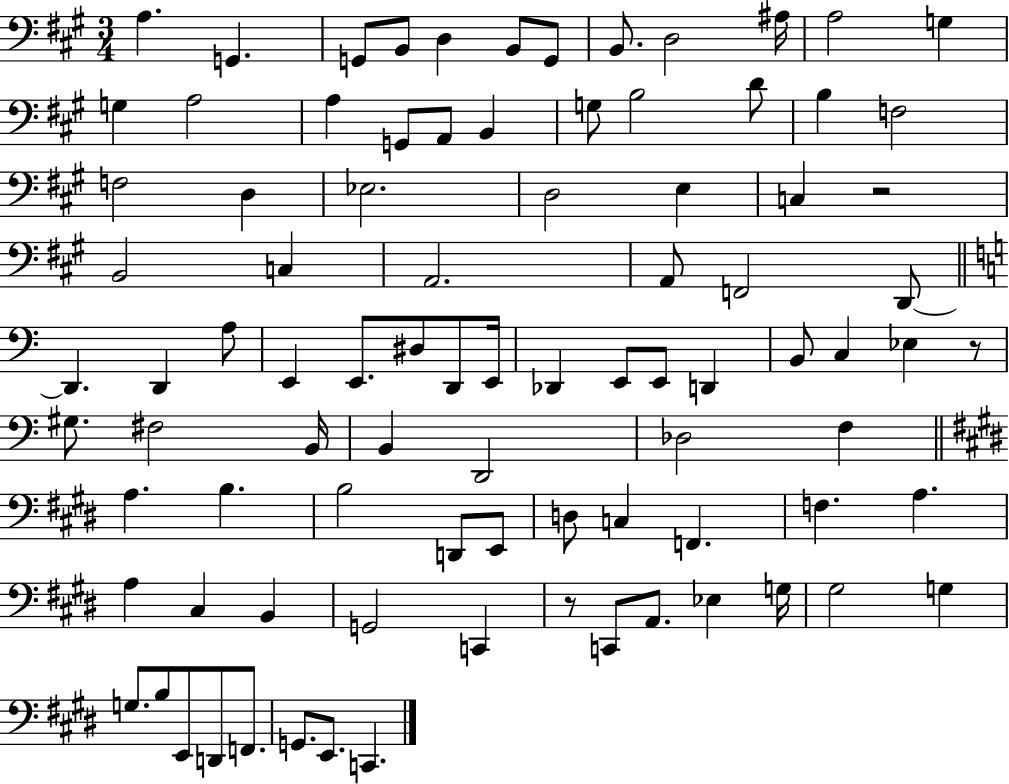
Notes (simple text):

A3/q. G2/q. G2/e B2/e D3/q B2/e G2/e B2/e. D3/h A#3/s A3/h G3/q G3/q A3/h A3/q G2/e A2/e B2/q G3/e B3/h D4/e B3/q F3/h F3/h D3/q Eb3/h. D3/h E3/q C3/q R/h B2/h C3/q A2/h. A2/e F2/h D2/e D2/q. D2/q A3/e E2/q E2/e. D#3/e D2/e E2/s Db2/q E2/e E2/e D2/q B2/e C3/q Eb3/q R/e G#3/e. F#3/h B2/s B2/q D2/h Db3/h F3/q A3/q. B3/q. B3/h D2/e E2/e D3/e C3/q F2/q. F3/q. A3/q. A3/q C#3/q B2/q G2/h C2/q R/e C2/e A2/e. Eb3/q G3/s G#3/h G3/q G3/e. B3/e E2/e D2/e F2/e. G2/e. E2/e. C2/q.